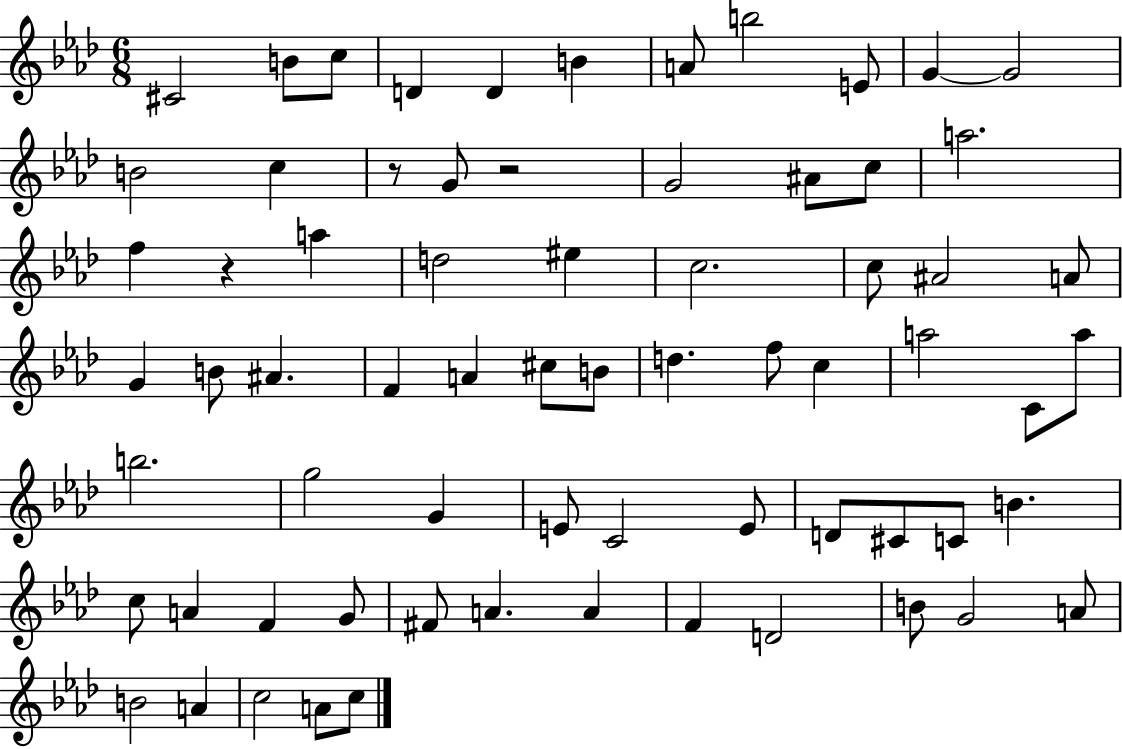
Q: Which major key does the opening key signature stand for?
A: Ab major